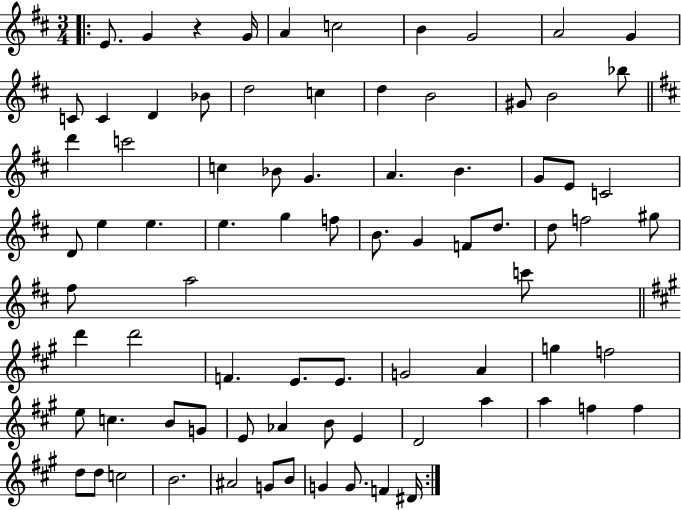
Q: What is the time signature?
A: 3/4